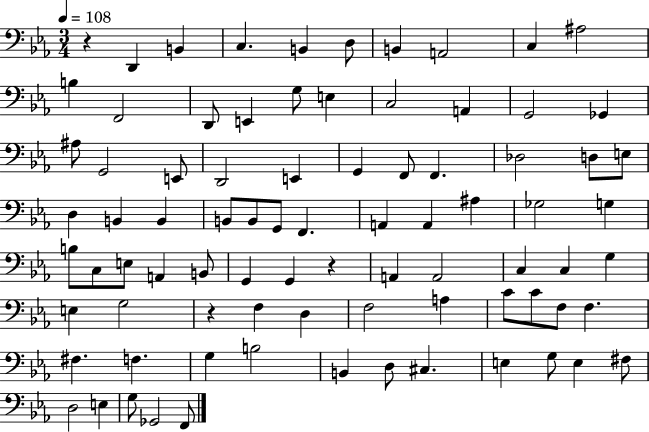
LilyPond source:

{
  \clef bass
  \numericTimeSignature
  \time 3/4
  \key ees \major
  \tempo 4 = 108
  r4 d,4 b,4 | c4. b,4 d8 | b,4 a,2 | c4 ais2 | \break b4 f,2 | d,8 e,4 g8 e4 | c2 a,4 | g,2 ges,4 | \break ais8 g,2 e,8 | d,2 e,4 | g,4 f,8 f,4. | des2 d8 e8 | \break d4 b,4 b,4 | b,8 b,8 g,8 f,4. | a,4 a,4 ais4 | ges2 g4 | \break b8 c8 e8 a,4 b,8 | g,4 g,4 r4 | a,4 a,2 | c4 c4 g4 | \break e4 g2 | r4 f4 d4 | f2 a4 | c'8 c'8 f8 f4. | \break fis4. f4. | g4 b2 | b,4 d8 cis4. | e4 g8 e4 fis8 | \break d2 e4 | g8 ges,2 f,8 | \bar "|."
}